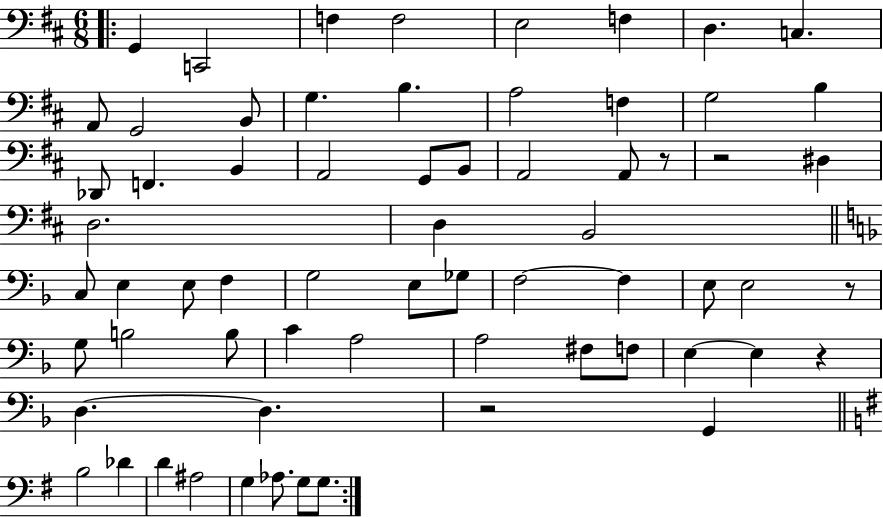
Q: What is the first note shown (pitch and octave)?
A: G2